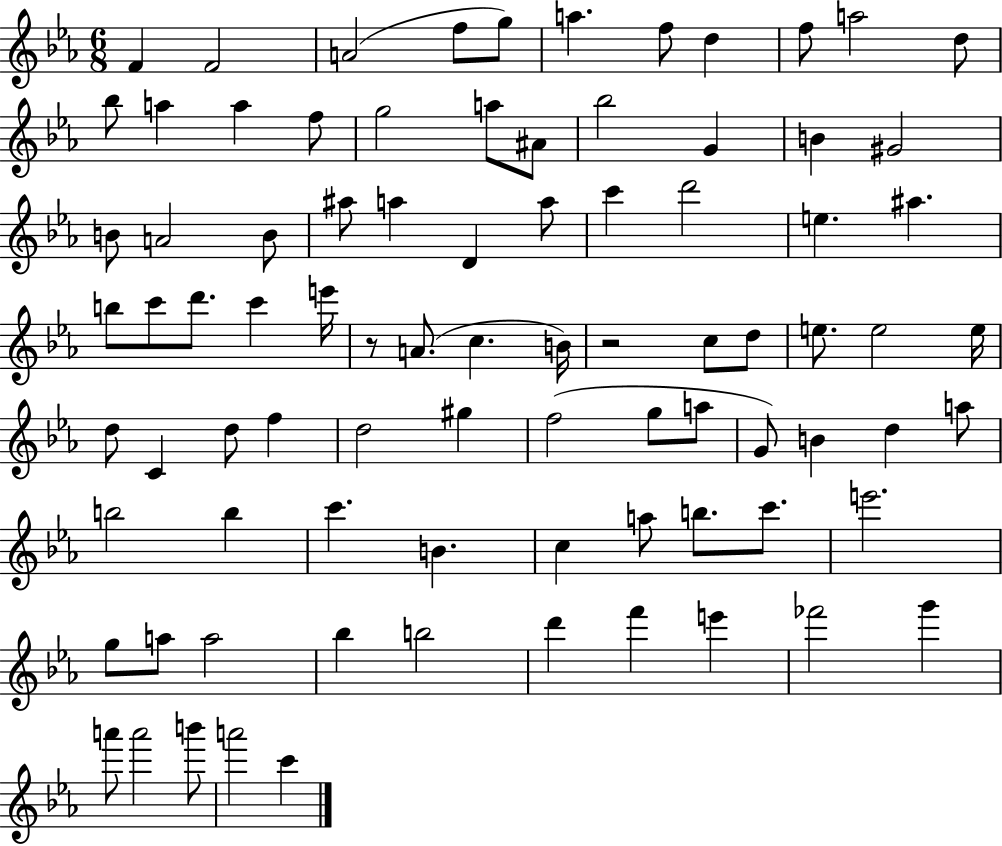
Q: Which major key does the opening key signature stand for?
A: Eb major